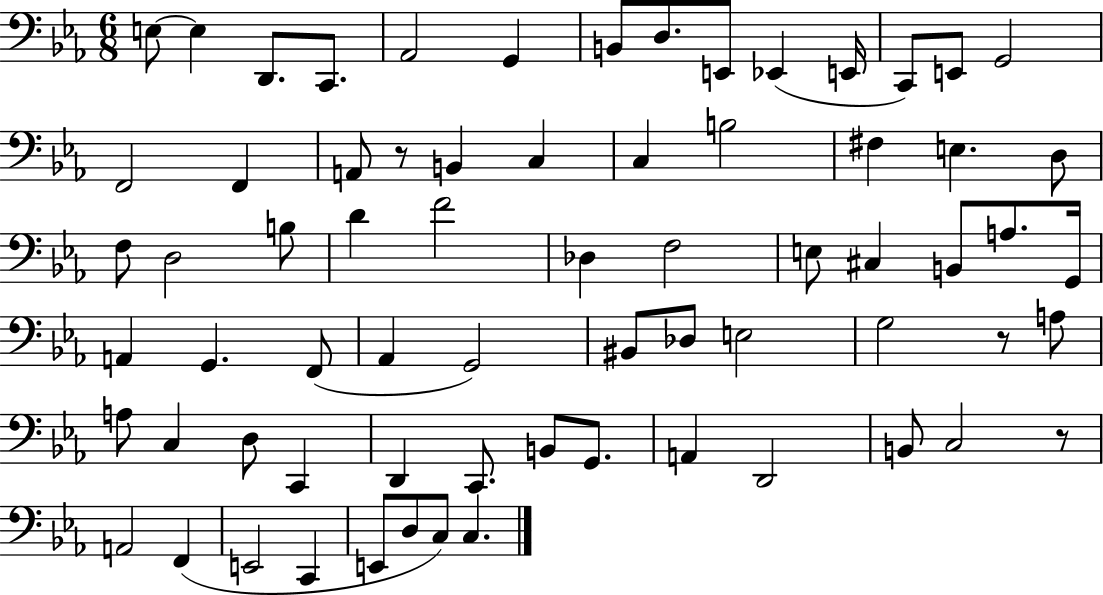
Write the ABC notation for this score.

X:1
T:
M:6/8
L:1/8
K:Eb clef=bass
=E,- =E,2 D,,3/2 C,,3/2 | A,,4 G,,2 | =B,, D,3/2 =E,, (_E,,2 =E,,/2 | C,,) =E,, G,,4 |
F,,4 F,,2 | =A,, z =B,,2 C,2 | C,2 =B,4 | ^F,2 =E,3 D, |
F, D,4 =B, | D2 F4 | _D,2 F,4 | =E, ^C,2 =B,, =A,3/2 G,,/2 |
=A,,2 G,,3 (F,, | A,,2 G,,4) | ^B,, _D, =E,4 | G,4 z =A, |
=A, C,2 D, C,,2 | D,,2 C,,3/2 =B,, G,,3/2 | =A,,2 D,,4 | =B,, C,4 z |
=A,,4 (F,,2 | =E,,4 C,,2 | =E,, D, C,) C,3 |]